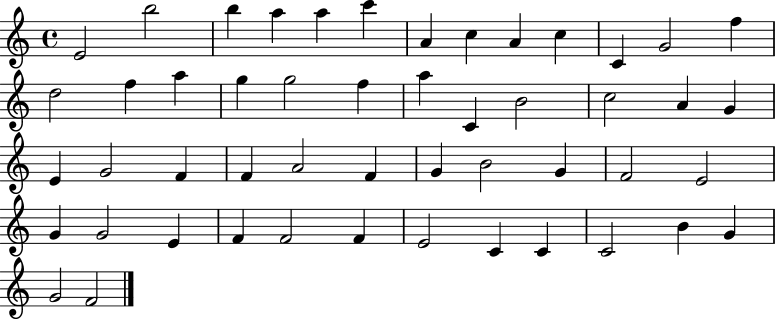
{
  \clef treble
  \time 4/4
  \defaultTimeSignature
  \key c \major
  e'2 b''2 | b''4 a''4 a''4 c'''4 | a'4 c''4 a'4 c''4 | c'4 g'2 f''4 | \break d''2 f''4 a''4 | g''4 g''2 f''4 | a''4 c'4 b'2 | c''2 a'4 g'4 | \break e'4 g'2 f'4 | f'4 a'2 f'4 | g'4 b'2 g'4 | f'2 e'2 | \break g'4 g'2 e'4 | f'4 f'2 f'4 | e'2 c'4 c'4 | c'2 b'4 g'4 | \break g'2 f'2 | \bar "|."
}